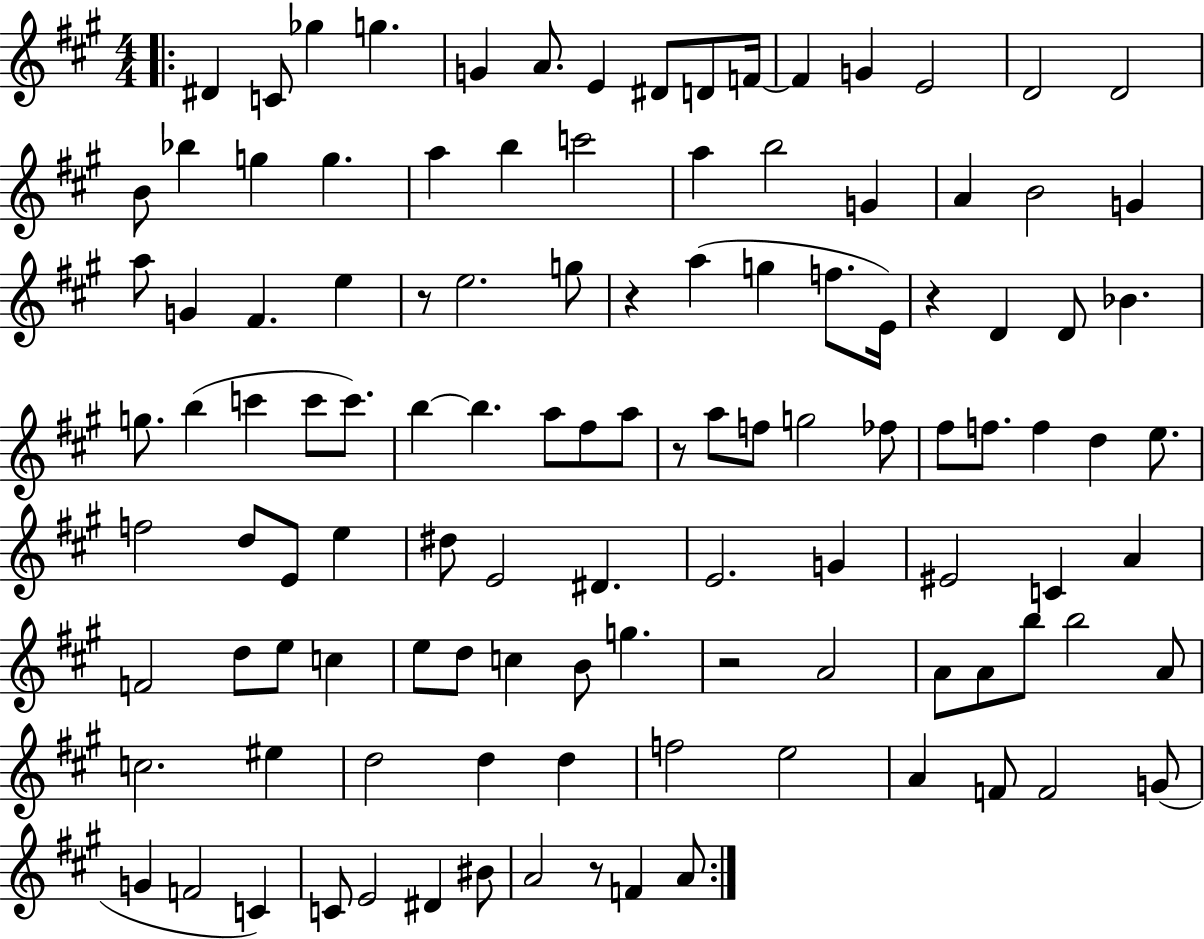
X:1
T:
M:4/4
L:1/8
K:A
|: ^D2 =C _g2 =g3 | =G2 A3/2 E2 ^D =D =F/2- | =F2 =G2 E4 | D4 D4 |
B _b2 =g2 =g3 | a2 b2 =c'4 | a2 b4 =G2 | A2 B4 =G2 |
a =G2 F3 e2 | z e6 =g | z2 (a2 =g2 =f3/2 E/2) | z2 D2 D _B3 |
=g3/2 (b2 =c'2 =c' =c'3/2) | b2- b3 a f a | z a =f =g4 _f | f =f3/2 =f2 d2 e3/2 |
=f4 d E e2 | ^d E4 ^D3 | E6 =G2 | ^E4 =C2 A2 |
=F4 d e =c2 | e d =c2 B =g3 | z4 A4 | A A b b4 A |
=c6 ^e2 | d4 d2 d2 | =f4 e4 | A2 =F =F4 (=G |
=G2 =F4 =C2) | =C E4 ^D2 ^B | A4 z =F2 A :|